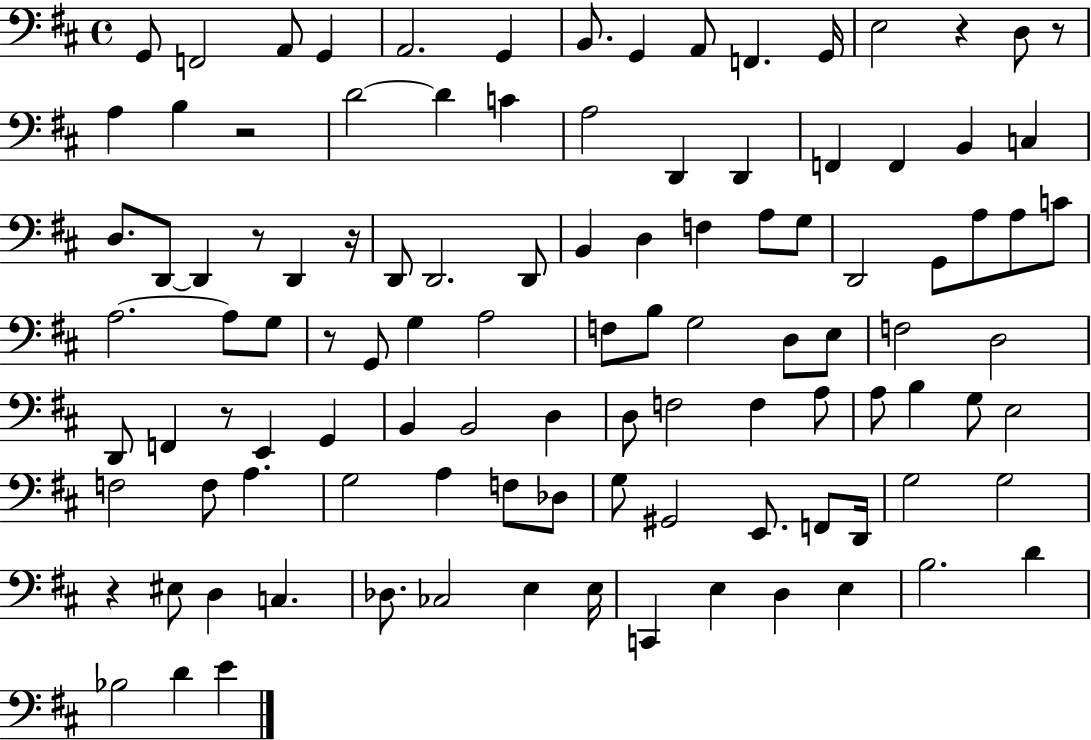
X:1
T:
M:C
L:1/8
K:D clef=bass
G,, =F,,4 A,, G,,2 | A,,6 G,,2 | B,,3/2 G,,2 A,, =F,,3 G,,/2 | E,4 z2 D, z |
A,2 B,2 z4 | D4- D2 =C2 | A,4 D,,2 D,,2 | =F,,2 =F,,2 B,,2 =C,2 |
D,3/2 D,,- D,,2 z D,,2 z/2 | D,, D,,6 D,, | B,,2 D,2 =F,2 A, G, | D,,4 G,, A, A, =C |
A,6- A, G, | z G,, G,2 A,4 | =F, B, G,4 D, E, | =F,4 D,4 |
D,, =F,,2 z E,,2 G,,2 | B,,2 B,,4 D,2 | D, =F,4 =F,2 A, | A, B,2 G, E,4 |
=F,4 =F, A,3 | G,4 A,2 =F, _D, | G, ^G,,4 E,,3/2 =F,, D,,/2 | G,4 G,4 |
z2 ^E, D,2 =C,3 | _D,3/2 _C,4 E,2 E,/2 | =C,,2 E,2 D,2 E,2 | B,6 D2 |
_B,4 D2 E2 |]